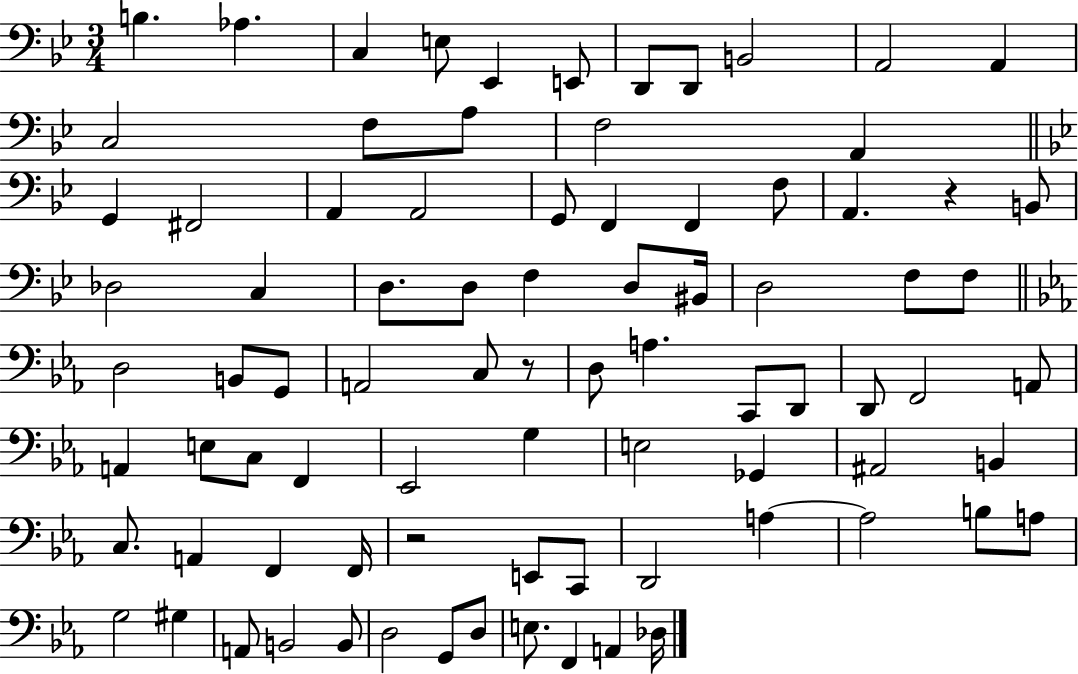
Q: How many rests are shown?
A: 3